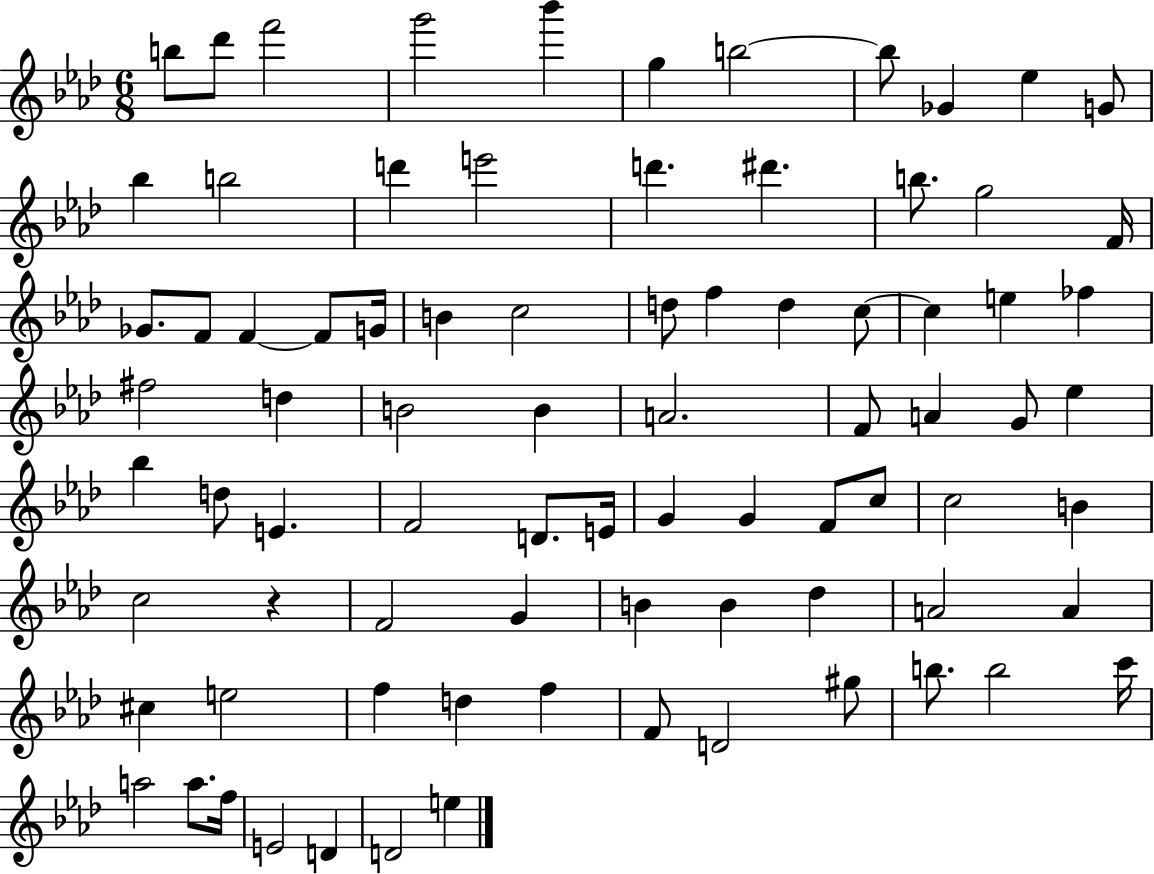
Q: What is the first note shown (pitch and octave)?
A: B5